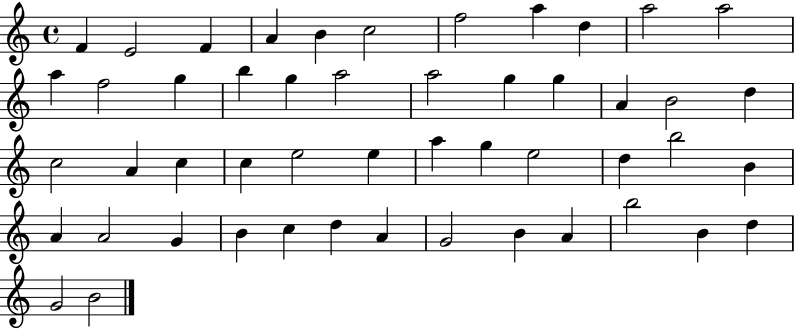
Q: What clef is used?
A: treble